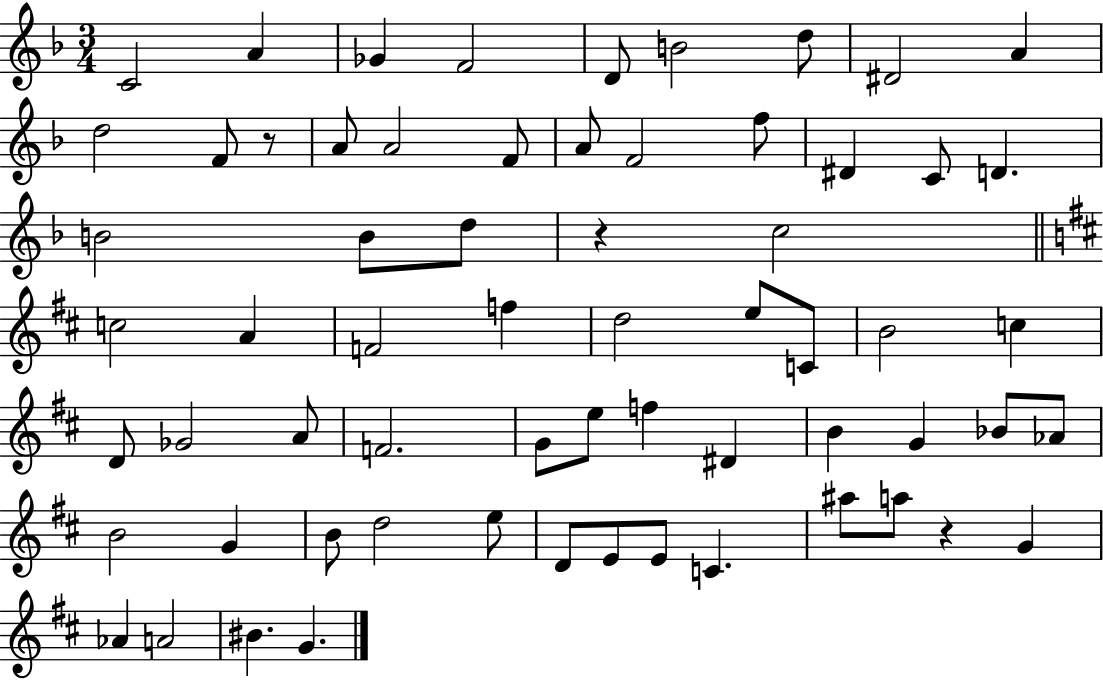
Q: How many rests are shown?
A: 3